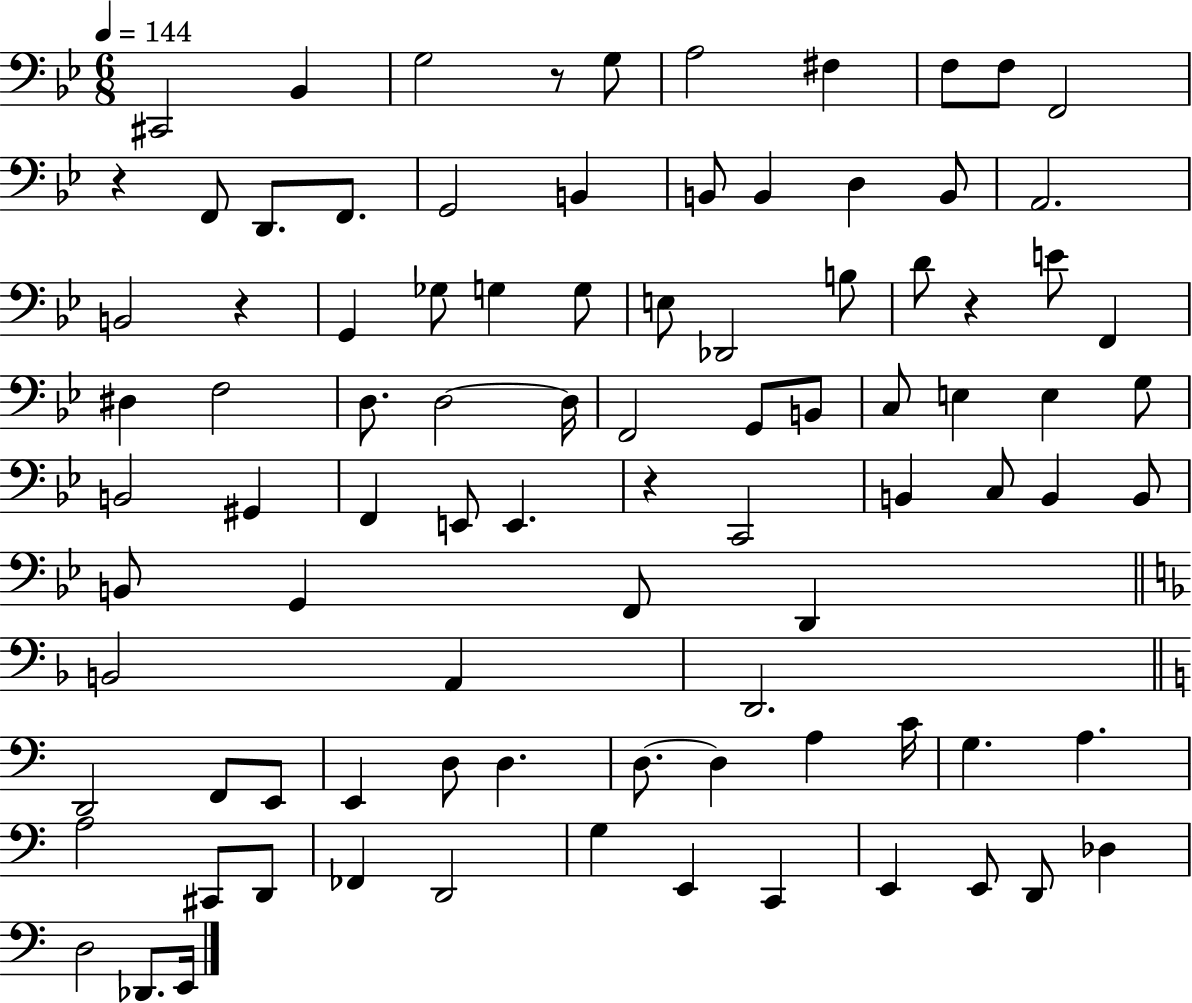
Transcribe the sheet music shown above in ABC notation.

X:1
T:
M:6/8
L:1/8
Q:1/4=144
K:Bb clef=bass
^C,,4 B,,2 | G,4 z G, | A,4 ^F,2 | F, F, F,,4 |
z2 F,, D,,3/2 F,,3/2 | G,,4 =B,,2 | =B,, =B,,2 D,2 =B,, | A,,6 |
=B,,4 z2 | G,,2 _G, =G,2 =G, | =E, _D,,4 =B, | D z2 =E F,,2 |
^D,2 F,4 | D,3/2 D,4- D,/2 | F,,4 G,, =B,, | C, =E,2 =E,2 G, |
=B,,4 ^G,,2 | F,,2 =E,, =E,,3 | z2 C,,4 | =B,,2 C, =B,,2 =B,, |
=B,, G,,2 F,, D,,2 ||
K:Dm clef=bass
=B,,4 A,,2 | D,,6 ||
K:C clef=bass
D,,4 F,, E,, | E,,2 D, D,3 | D,3/2- D,2 A,2 C/2 | G,3 A,3 |
A,4 ^C,, D,, | _F,,2 D,,4 | G,2 E,,2 C,,2 | E,,2 E,, D,, _D,2 |
D,4 _D,,3/2 E,,/2 |]